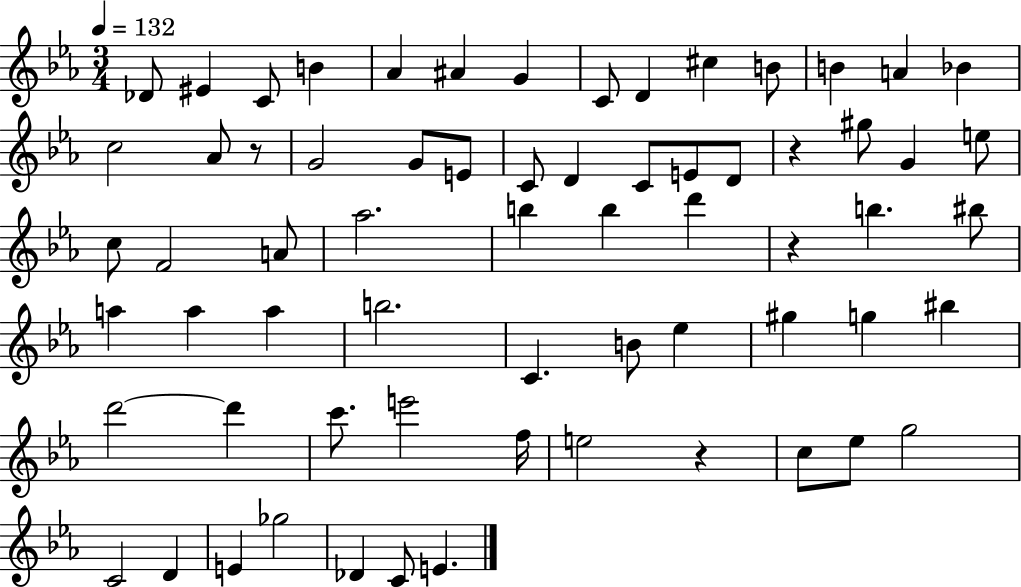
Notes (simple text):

Db4/e E#4/q C4/e B4/q Ab4/q A#4/q G4/q C4/e D4/q C#5/q B4/e B4/q A4/q Bb4/q C5/h Ab4/e R/e G4/h G4/e E4/e C4/e D4/q C4/e E4/e D4/e R/q G#5/e G4/q E5/e C5/e F4/h A4/e Ab5/h. B5/q B5/q D6/q R/q B5/q. B#5/e A5/q A5/q A5/q B5/h. C4/q. B4/e Eb5/q G#5/q G5/q B#5/q D6/h D6/q C6/e. E6/h F5/s E5/h R/q C5/e Eb5/e G5/h C4/h D4/q E4/q Gb5/h Db4/q C4/e E4/q.